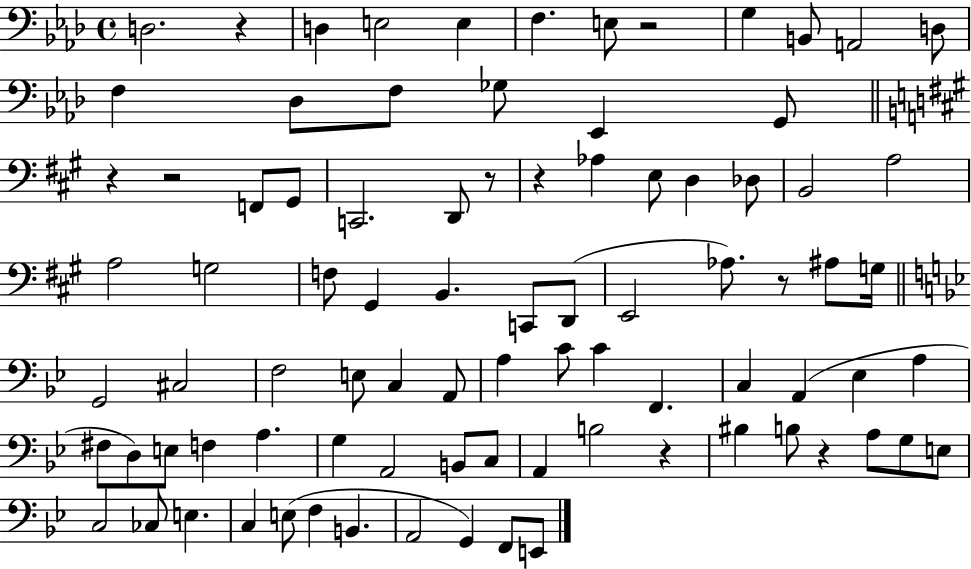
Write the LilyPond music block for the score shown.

{
  \clef bass
  \time 4/4
  \defaultTimeSignature
  \key aes \major
  d2. r4 | d4 e2 e4 | f4. e8 r2 | g4 b,8 a,2 d8 | \break f4 des8 f8 ges8 ees,4 g,8 | \bar "||" \break \key a \major r4 r2 f,8 gis,8 | c,2. d,8 r8 | r4 aes4 e8 d4 des8 | b,2 a2 | \break a2 g2 | f8 gis,4 b,4. c,8 d,8( | e,2 aes8.) r8 ais8 g16 | \bar "||" \break \key g \minor g,2 cis2 | f2 e8 c4 a,8 | a4 c'8 c'4 f,4. | c4 a,4( ees4 a4 | \break fis8 d8) e8 f4 a4. | g4 a,2 b,8 c8 | a,4 b2 r4 | bis4 b8 r4 a8 g8 e8 | \break c2 ces8 e4. | c4 e8( f4 b,4. | a,2 g,4) f,8 e,8 | \bar "|."
}